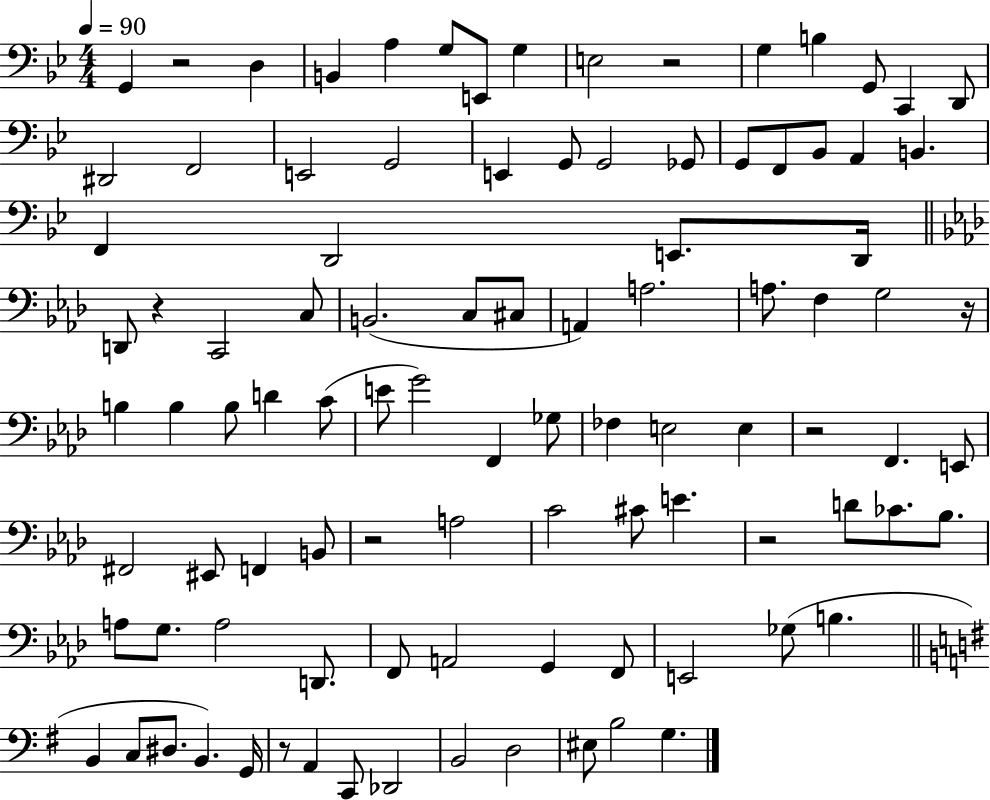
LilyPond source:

{
  \clef bass
  \numericTimeSignature
  \time 4/4
  \key bes \major
  \tempo 4 = 90
  g,4 r2 d4 | b,4 a4 g8 e,8 g4 | e2 r2 | g4 b4 g,8 c,4 d,8 | \break dis,2 f,2 | e,2 g,2 | e,4 g,8 g,2 ges,8 | g,8 f,8 bes,8 a,4 b,4. | \break f,4 d,2 e,8. d,16 | \bar "||" \break \key aes \major d,8 r4 c,2 c8 | b,2.( c8 cis8 | a,4) a2. | a8. f4 g2 r16 | \break b4 b4 b8 d'4 c'8( | e'8 g'2) f,4 ges8 | fes4 e2 e4 | r2 f,4. e,8 | \break fis,2 eis,8 f,4 b,8 | r2 a2 | c'2 cis'8 e'4. | r2 d'8 ces'8. bes8. | \break a8 g8. a2 d,8. | f,8 a,2 g,4 f,8 | e,2 ges8( b4. | \bar "||" \break \key g \major b,4 c8 dis8. b,4.) g,16 | r8 a,4 c,8 des,2 | b,2 d2 | eis8 b2 g4. | \break \bar "|."
}